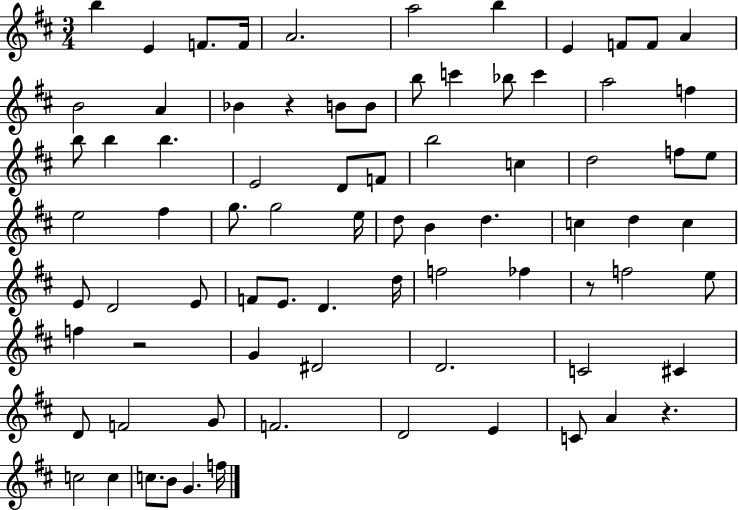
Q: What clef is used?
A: treble